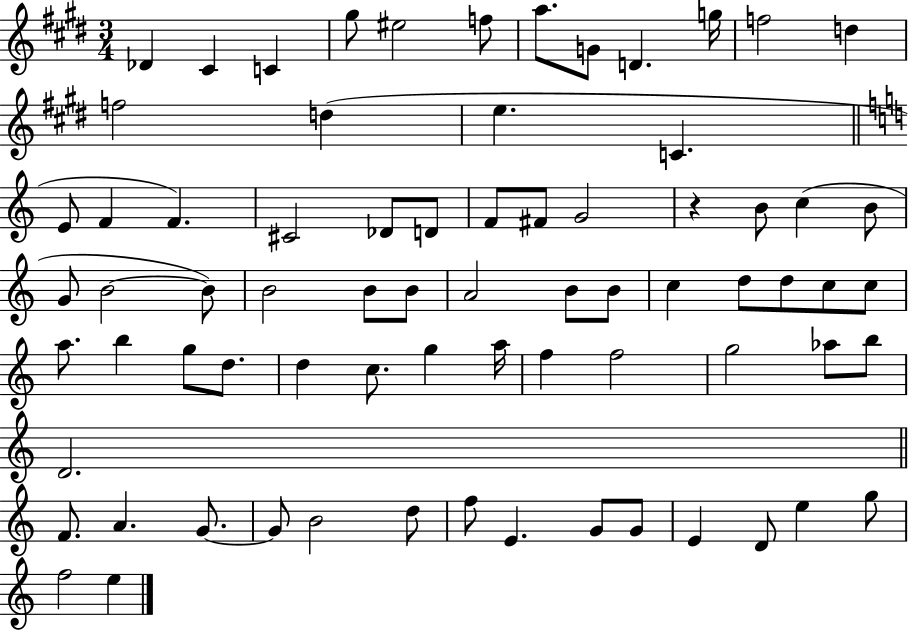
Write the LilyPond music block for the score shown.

{
  \clef treble
  \numericTimeSignature
  \time 3/4
  \key e \major
  des'4 cis'4 c'4 | gis''8 eis''2 f''8 | a''8. g'8 d'4. g''16 | f''2 d''4 | \break f''2 d''4( | e''4. c'4. | \bar "||" \break \key c \major e'8 f'4 f'4.) | cis'2 des'8 d'8 | f'8 fis'8 g'2 | r4 b'8 c''4( b'8 | \break g'8 b'2~ b'8) | b'2 b'8 b'8 | a'2 b'8 b'8 | c''4 d''8 d''8 c''8 c''8 | \break a''8. b''4 g''8 d''8. | d''4 c''8. g''4 a''16 | f''4 f''2 | g''2 aes''8 b''8 | \break d'2. | \bar "||" \break \key c \major f'8. a'4. g'8.~ | g'8 b'2 d''8 | f''8 e'4. g'8 g'8 | e'4 d'8 e''4 g''8 | \break f''2 e''4 | \bar "|."
}